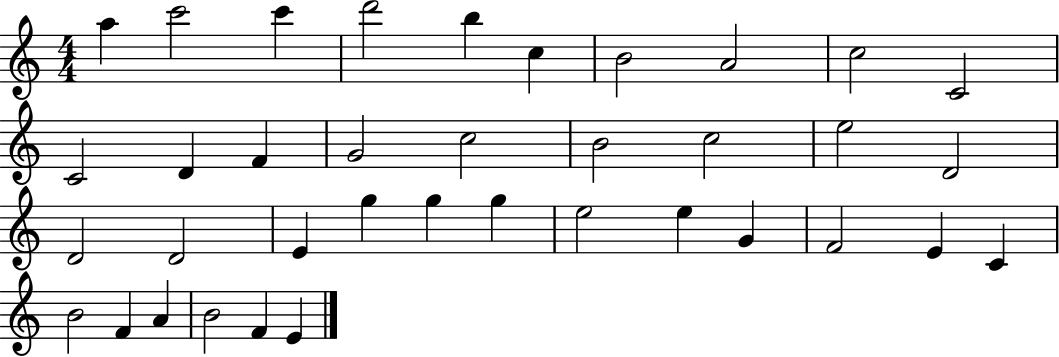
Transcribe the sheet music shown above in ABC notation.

X:1
T:
M:4/4
L:1/8
K:C
a2 c'4 c'2 | d'4 b2 c2 | B4 A4 | c4 C4 |
C4 D2 F2 | G4 c4 | B4 c4 | e4 D4 |
D4 D4 | E2 g2 g2 g2 | e4 e2 G2 | F4 E2 C2 |
B4 F2 A2 | B4 F2 E2 |]